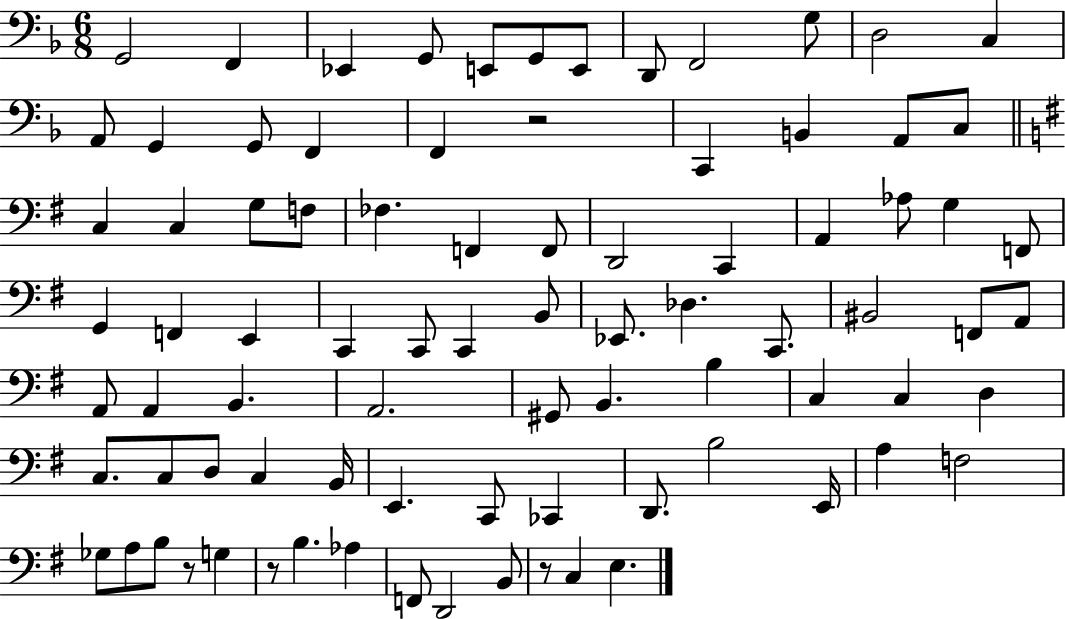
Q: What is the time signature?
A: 6/8